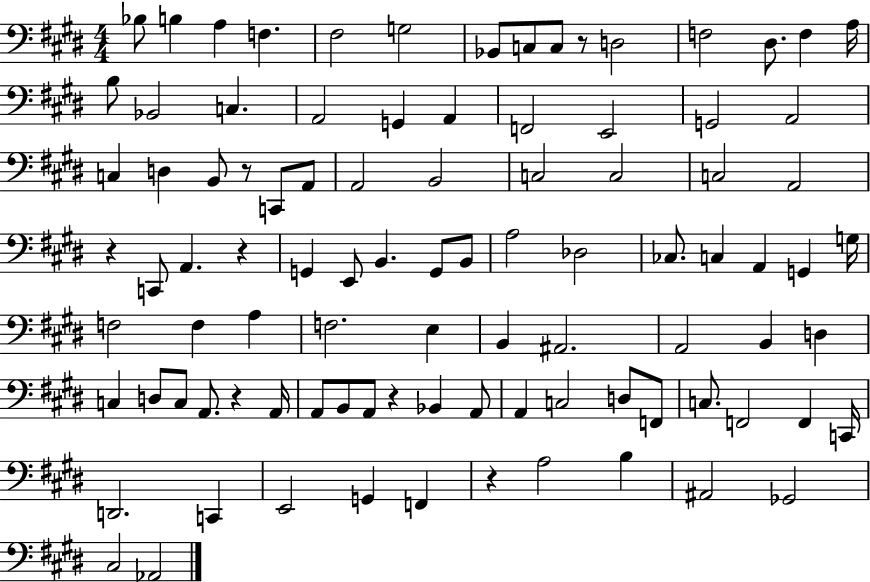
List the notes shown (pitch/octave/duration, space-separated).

Bb3/e B3/q A3/q F3/q. F#3/h G3/h Bb2/e C3/e C3/e R/e D3/h F3/h D#3/e. F3/q A3/s B3/e Bb2/h C3/q. A2/h G2/q A2/q F2/h E2/h G2/h A2/h C3/q D3/q B2/e R/e C2/e A2/e A2/h B2/h C3/h C3/h C3/h A2/h R/q C2/e A2/q. R/q G2/q E2/e B2/q. G2/e B2/e A3/h Db3/h Cb3/e. C3/q A2/q G2/q G3/s F3/h F3/q A3/q F3/h. E3/q B2/q A#2/h. A2/h B2/q D3/q C3/q D3/e C3/e A2/e. R/q A2/s A2/e B2/e A2/e R/q Bb2/q A2/e A2/q C3/h D3/e F2/e C3/e. F2/h F2/q C2/s D2/h. C2/q E2/h G2/q F2/q R/q A3/h B3/q A#2/h Gb2/h C#3/h Ab2/h